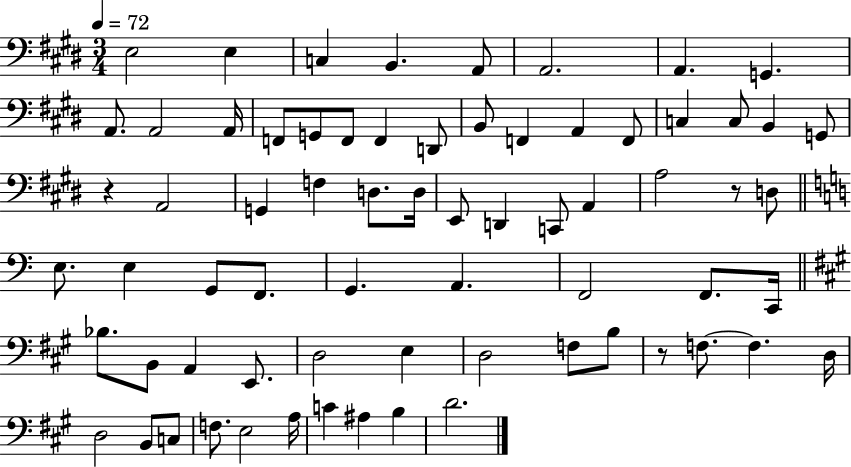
{
  \clef bass
  \numericTimeSignature
  \time 3/4
  \key e \major
  \tempo 4 = 72
  e2 e4 | c4 b,4. a,8 | a,2. | a,4. g,4. | \break a,8. a,2 a,16 | f,8 g,8 f,8 f,4 d,8 | b,8 f,4 a,4 f,8 | c4 c8 b,4 g,8 | \break r4 a,2 | g,4 f4 d8. d16 | e,8 d,4 c,8 a,4 | a2 r8 d8 | \break \bar "||" \break \key a \minor e8. e4 g,8 f,8. | g,4. a,4. | f,2 f,8. c,16 | \bar "||" \break \key a \major bes8. b,8 a,4 e,8. | d2 e4 | d2 f8 b8 | r8 f8.~ f4. d16 | \break d2 b,8 c8 | f8. e2 a16 | c'4 ais4 b4 | d'2. | \break \bar "|."
}